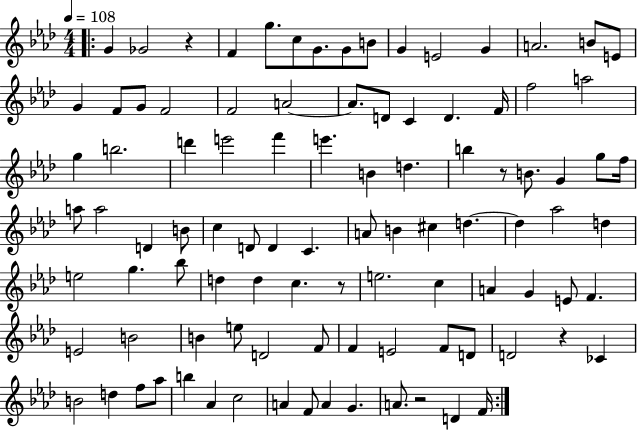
G4/q Gb4/h R/q F4/q G5/e. C5/e G4/e. G4/e B4/e G4/q E4/h G4/q A4/h. B4/e E4/e G4/q F4/e G4/e F4/h F4/h A4/h A4/e. D4/e C4/q D4/q. F4/s F5/h A5/h G5/q B5/h. D6/q E6/h F6/q E6/q. B4/q D5/q. B5/q R/e B4/e. G4/q G5/e F5/s A5/e A5/h D4/q B4/e C5/q D4/e D4/q C4/q. A4/e B4/q C#5/q D5/q. D5/q Ab5/h D5/q E5/h G5/q. Bb5/e D5/q D5/q C5/q. R/e E5/h. C5/q A4/q G4/q E4/e F4/q. E4/h B4/h B4/q E5/e D4/h F4/e F4/q E4/h F4/e D4/e D4/h R/q Cb4/q B4/h D5/q F5/e Ab5/e B5/q Ab4/q C5/h A4/q F4/e A4/q G4/q. A4/e. R/h D4/q F4/s